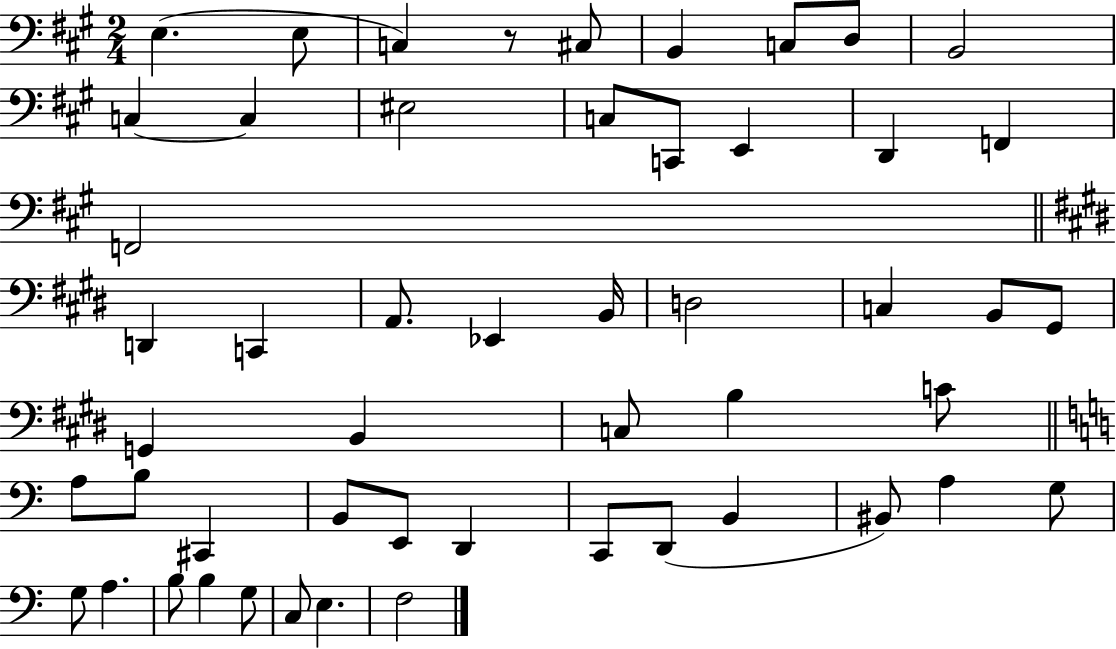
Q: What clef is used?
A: bass